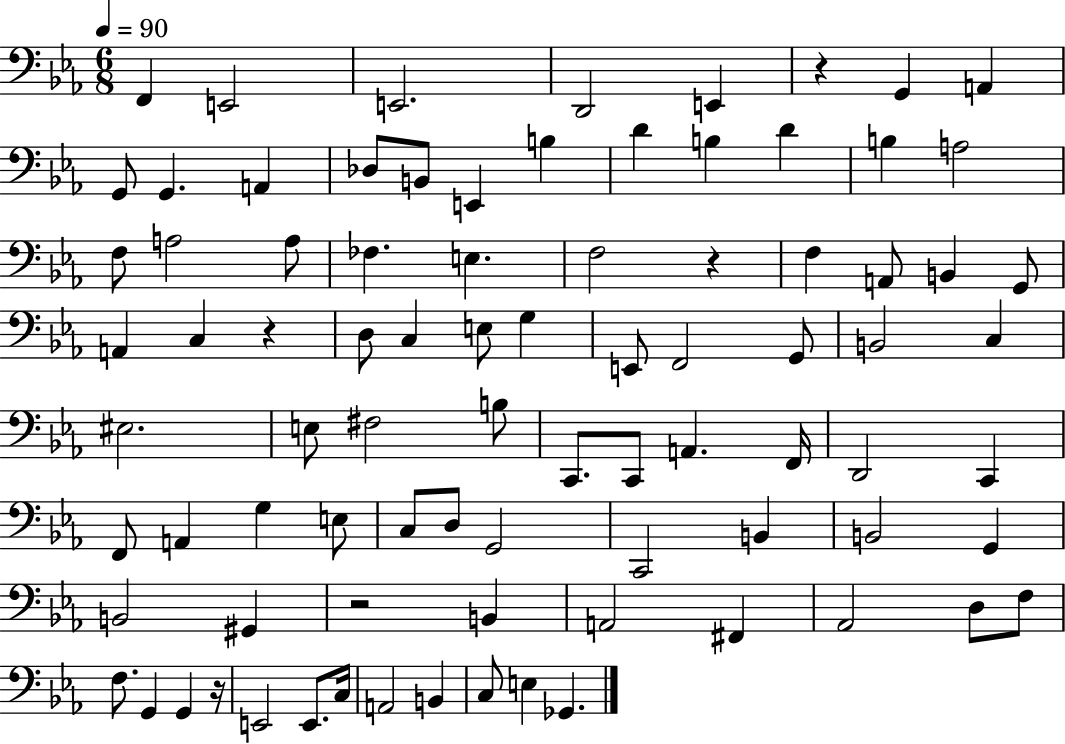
{
  \clef bass
  \numericTimeSignature
  \time 6/8
  \key ees \major
  \tempo 4 = 90
  f,4 e,2 | e,2. | d,2 e,4 | r4 g,4 a,4 | \break g,8 g,4. a,4 | des8 b,8 e,4 b4 | d'4 b4 d'4 | b4 a2 | \break f8 a2 a8 | fes4. e4. | f2 r4 | f4 a,8 b,4 g,8 | \break a,4 c4 r4 | d8 c4 e8 g4 | e,8 f,2 g,8 | b,2 c4 | \break eis2. | e8 fis2 b8 | c,8. c,8 a,4. f,16 | d,2 c,4 | \break f,8 a,4 g4 e8 | c8 d8 g,2 | c,2 b,4 | b,2 g,4 | \break b,2 gis,4 | r2 b,4 | a,2 fis,4 | aes,2 d8 f8 | \break f8. g,4 g,4 r16 | e,2 e,8. c16 | a,2 b,4 | c8 e4 ges,4. | \break \bar "|."
}